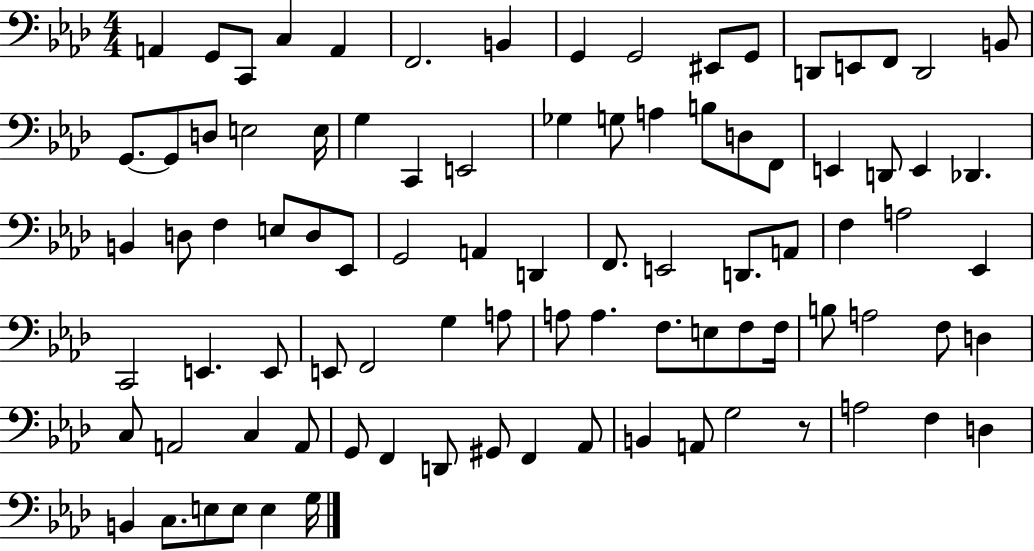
{
  \clef bass
  \numericTimeSignature
  \time 4/4
  \key aes \major
  a,4 g,8 c,8 c4 a,4 | f,2. b,4 | g,4 g,2 eis,8 g,8 | d,8 e,8 f,8 d,2 b,8 | \break g,8.~ g,8 d8 e2 e16 | g4 c,4 e,2 | ges4 g8 a4 b8 d8 f,8 | e,4 d,8 e,4 des,4. | \break b,4 d8 f4 e8 d8 ees,8 | g,2 a,4 d,4 | f,8. e,2 d,8. a,8 | f4 a2 ees,4 | \break c,2 e,4. e,8 | e,8 f,2 g4 a8 | a8 a4. f8. e8 f8 f16 | b8 a2 f8 d4 | \break c8 a,2 c4 a,8 | g,8 f,4 d,8 gis,8 f,4 aes,8 | b,4 a,8 g2 r8 | a2 f4 d4 | \break b,4 c8. e8 e8 e4 g16 | \bar "|."
}